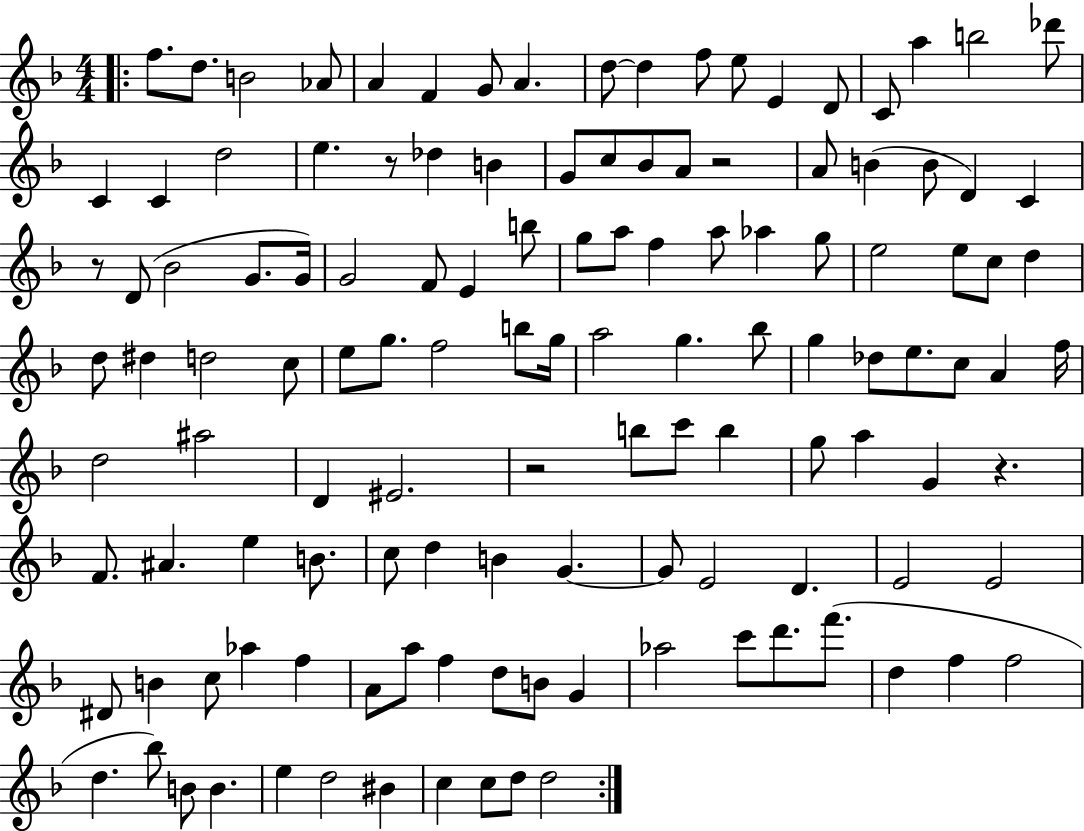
F5/e. D5/e. B4/h Ab4/e A4/q F4/q G4/e A4/q. D5/e D5/q F5/e E5/e E4/q D4/e C4/e A5/q B5/h Db6/e C4/q C4/q D5/h E5/q. R/e Db5/q B4/q G4/e C5/e Bb4/e A4/e R/h A4/e B4/q B4/e D4/q C4/q R/e D4/e Bb4/h G4/e. G4/s G4/h F4/e E4/q B5/e G5/e A5/e F5/q A5/e Ab5/q G5/e E5/h E5/e C5/e D5/q D5/e D#5/q D5/h C5/e E5/e G5/e. F5/h B5/e G5/s A5/h G5/q. Bb5/e G5/q Db5/e E5/e. C5/e A4/q F5/s D5/h A#5/h D4/q E#4/h. R/h B5/e C6/e B5/q G5/e A5/q G4/q R/q. F4/e. A#4/q. E5/q B4/e. C5/e D5/q B4/q G4/q. G4/e E4/h D4/q. E4/h E4/h D#4/e B4/q C5/e Ab5/q F5/q A4/e A5/e F5/q D5/e B4/e G4/q Ab5/h C6/e D6/e. F6/e. D5/q F5/q F5/h D5/q. Bb5/e B4/e B4/q. E5/q D5/h B#4/q C5/q C5/e D5/e D5/h